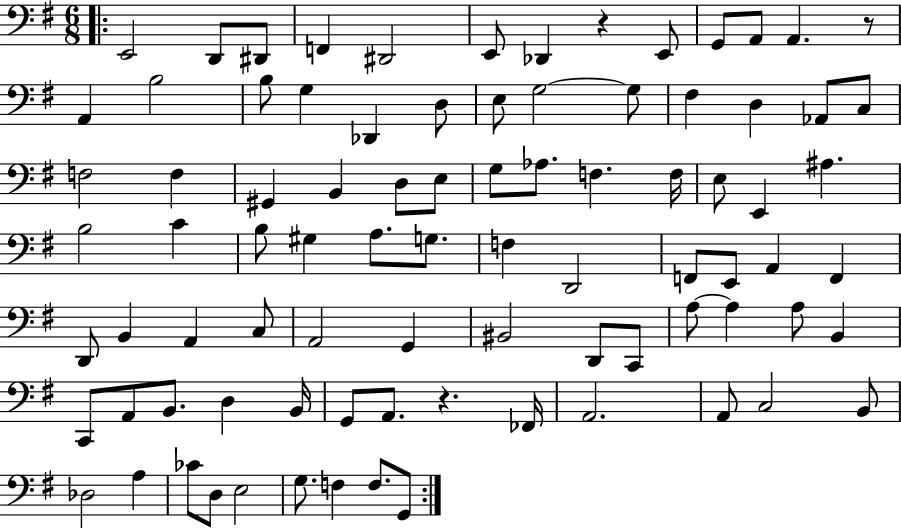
{
  \clef bass
  \numericTimeSignature
  \time 6/8
  \key g \major
  \repeat volta 2 { \bar ".|:" e,2 d,8 dis,8 | f,4 dis,2 | e,8 des,4 r4 e,8 | g,8 a,8 a,4. r8 | \break a,4 b2 | b8 g4 des,4 d8 | e8 g2~ g8 | fis4 d4 aes,8 c8 | \break f2 f4 | gis,4 b,4 d8 e8 | g8 aes8. f4. f16 | e8 e,4 ais4. | \break b2 c'4 | b8 gis4 a8. g8. | f4 d,2 | f,8 e,8 a,4 f,4 | \break d,8 b,4 a,4 c8 | a,2 g,4 | bis,2 d,8 c,8 | a8~ a4 a8 b,4 | \break c,8 a,8 b,8. d4 b,16 | g,8 a,8. r4. fes,16 | a,2. | a,8 c2 b,8 | \break des2 a4 | ces'8 d8 e2 | g8. f4 f8. g,8 | }
}